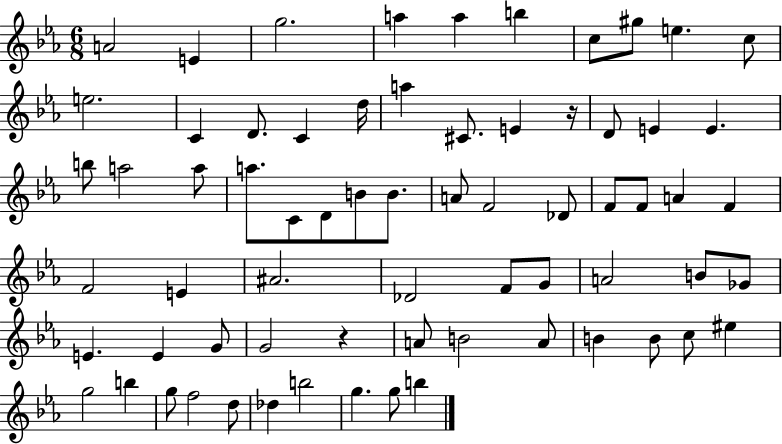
{
  \clef treble
  \numericTimeSignature
  \time 6/8
  \key ees \major
  a'2 e'4 | g''2. | a''4 a''4 b''4 | c''8 gis''8 e''4. c''8 | \break e''2. | c'4 d'8. c'4 d''16 | a''4 cis'8. e'4 r16 | d'8 e'4 e'4. | \break b''8 a''2 a''8 | a''8. c'8 d'8 b'8 b'8. | a'8 f'2 des'8 | f'8 f'8 a'4 f'4 | \break f'2 e'4 | ais'2. | des'2 f'8 g'8 | a'2 b'8 ges'8 | \break e'4. e'4 g'8 | g'2 r4 | a'8 b'2 a'8 | b'4 b'8 c''8 eis''4 | \break g''2 b''4 | g''8 f''2 d''8 | des''4 b''2 | g''4. g''8 b''4 | \break \bar "|."
}